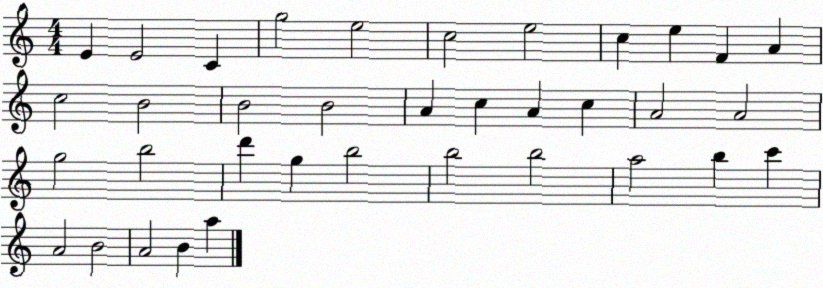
X:1
T:
M:4/4
L:1/8
K:C
E2 E4 C2 | g4 e4 | c4 e4 | c2 e2 F2 A2 |
c4 B4 | B4 B4 | A2 c2 A2 c2 | A4 A4 |
g4 b4 | d'2 g2 b4 | b4 b4 | a4 b2 c'2 |
A4 B4 | A4 B2 a2 |]